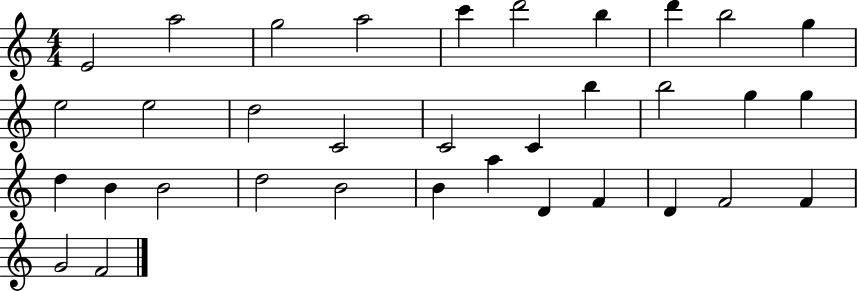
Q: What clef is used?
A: treble